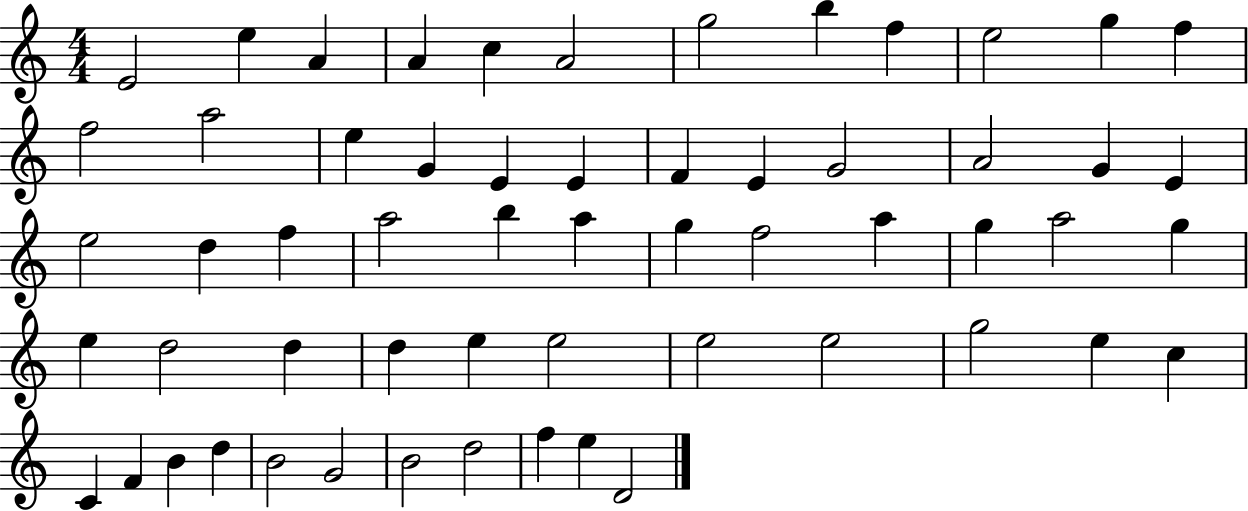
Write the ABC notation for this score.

X:1
T:
M:4/4
L:1/8
K:C
E4 e2 A2 | A2 c2 A4 | g4 b2 f2 | e4 g2 f2 |
f4 a4 | e2 G2 E2 E2 | F2 E2 G4 | A4 G2 E2 |
e4 d2 f2 | a4 b2 a2 | g2 f4 a2 | g2 a4 g2 |
e2 d4 d2 | d2 e2 e4 | e4 e4 | g4 e2 c2 |
C2 F2 B2 d2 | B4 G4 | B4 d4 | f2 e2 D4 |]